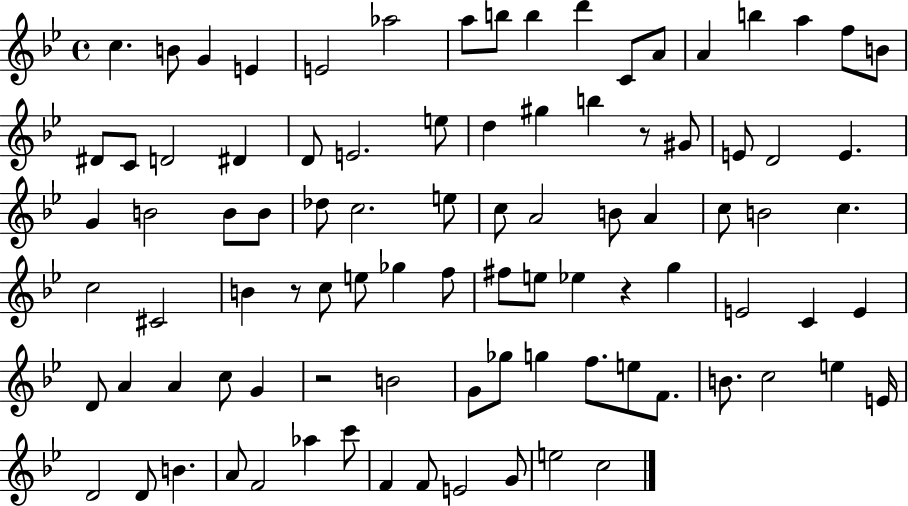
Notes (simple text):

C5/q. B4/e G4/q E4/q E4/h Ab5/h A5/e B5/e B5/q D6/q C4/e A4/e A4/q B5/q A5/q F5/e B4/e D#4/e C4/e D4/h D#4/q D4/e E4/h. E5/e D5/q G#5/q B5/q R/e G#4/e E4/e D4/h E4/q. G4/q B4/h B4/e B4/e Db5/e C5/h. E5/e C5/e A4/h B4/e A4/q C5/e B4/h C5/q. C5/h C#4/h B4/q R/e C5/e E5/e Gb5/q F5/e F#5/e E5/e Eb5/q R/q G5/q E4/h C4/q E4/q D4/e A4/q A4/q C5/e G4/q R/h B4/h G4/e Gb5/e G5/q F5/e. E5/e F4/e. B4/e. C5/h E5/q E4/s D4/h D4/e B4/q. A4/e F4/h Ab5/q C6/e F4/q F4/e E4/h G4/e E5/h C5/h